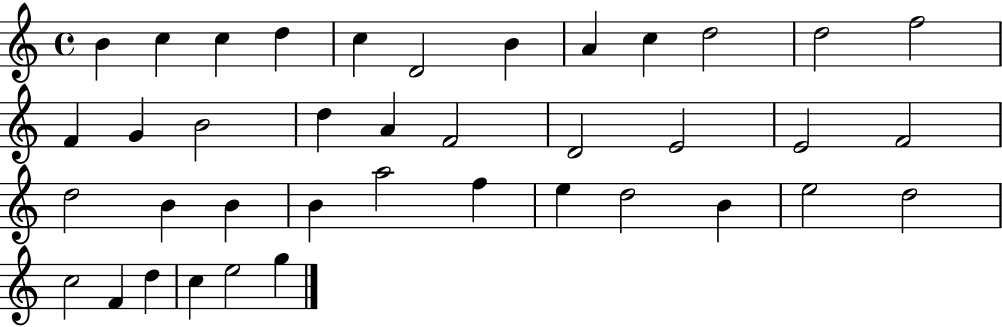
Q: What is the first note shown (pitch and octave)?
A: B4